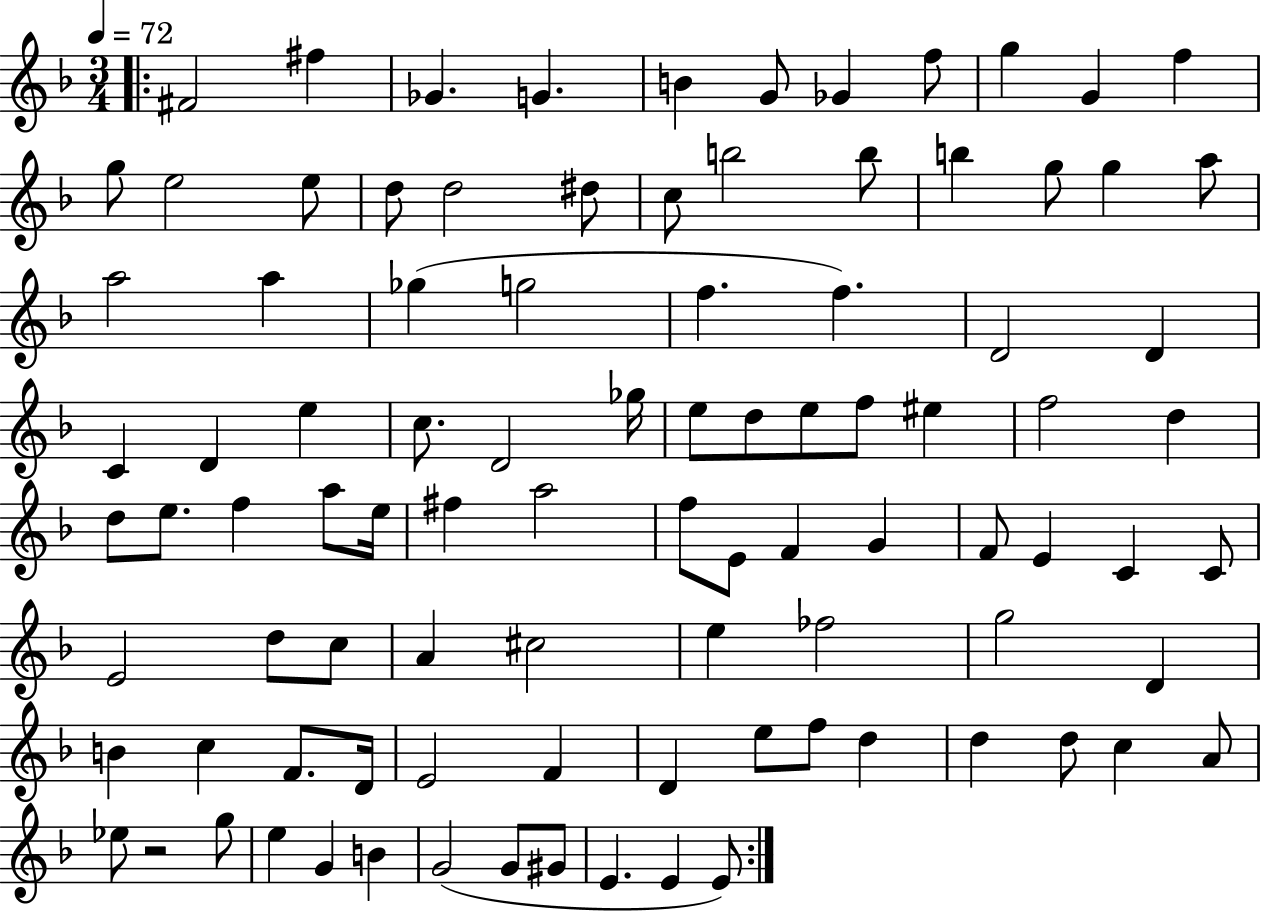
{
  \clef treble
  \numericTimeSignature
  \time 3/4
  \key f \major
  \tempo 4 = 72
  \repeat volta 2 { \bar ".|:" fis'2 fis''4 | ges'4. g'4. | b'4 g'8 ges'4 f''8 | g''4 g'4 f''4 | \break g''8 e''2 e''8 | d''8 d''2 dis''8 | c''8 b''2 b''8 | b''4 g''8 g''4 a''8 | \break a''2 a''4 | ges''4( g''2 | f''4. f''4.) | d'2 d'4 | \break c'4 d'4 e''4 | c''8. d'2 ges''16 | e''8 d''8 e''8 f''8 eis''4 | f''2 d''4 | \break d''8 e''8. f''4 a''8 e''16 | fis''4 a''2 | f''8 e'8 f'4 g'4 | f'8 e'4 c'4 c'8 | \break e'2 d''8 c''8 | a'4 cis''2 | e''4 fes''2 | g''2 d'4 | \break b'4 c''4 f'8. d'16 | e'2 f'4 | d'4 e''8 f''8 d''4 | d''4 d''8 c''4 a'8 | \break ees''8 r2 g''8 | e''4 g'4 b'4 | g'2( g'8 gis'8 | e'4. e'4 e'8) | \break }
}